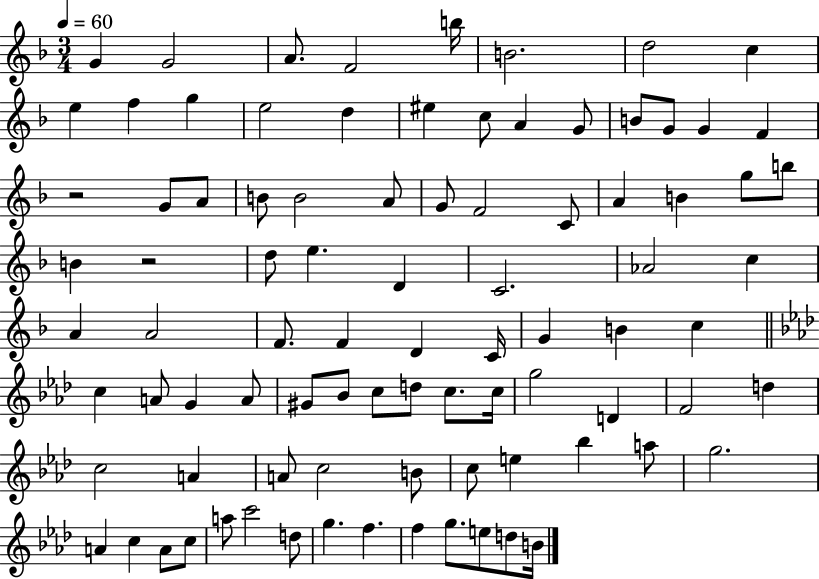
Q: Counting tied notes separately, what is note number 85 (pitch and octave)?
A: E5